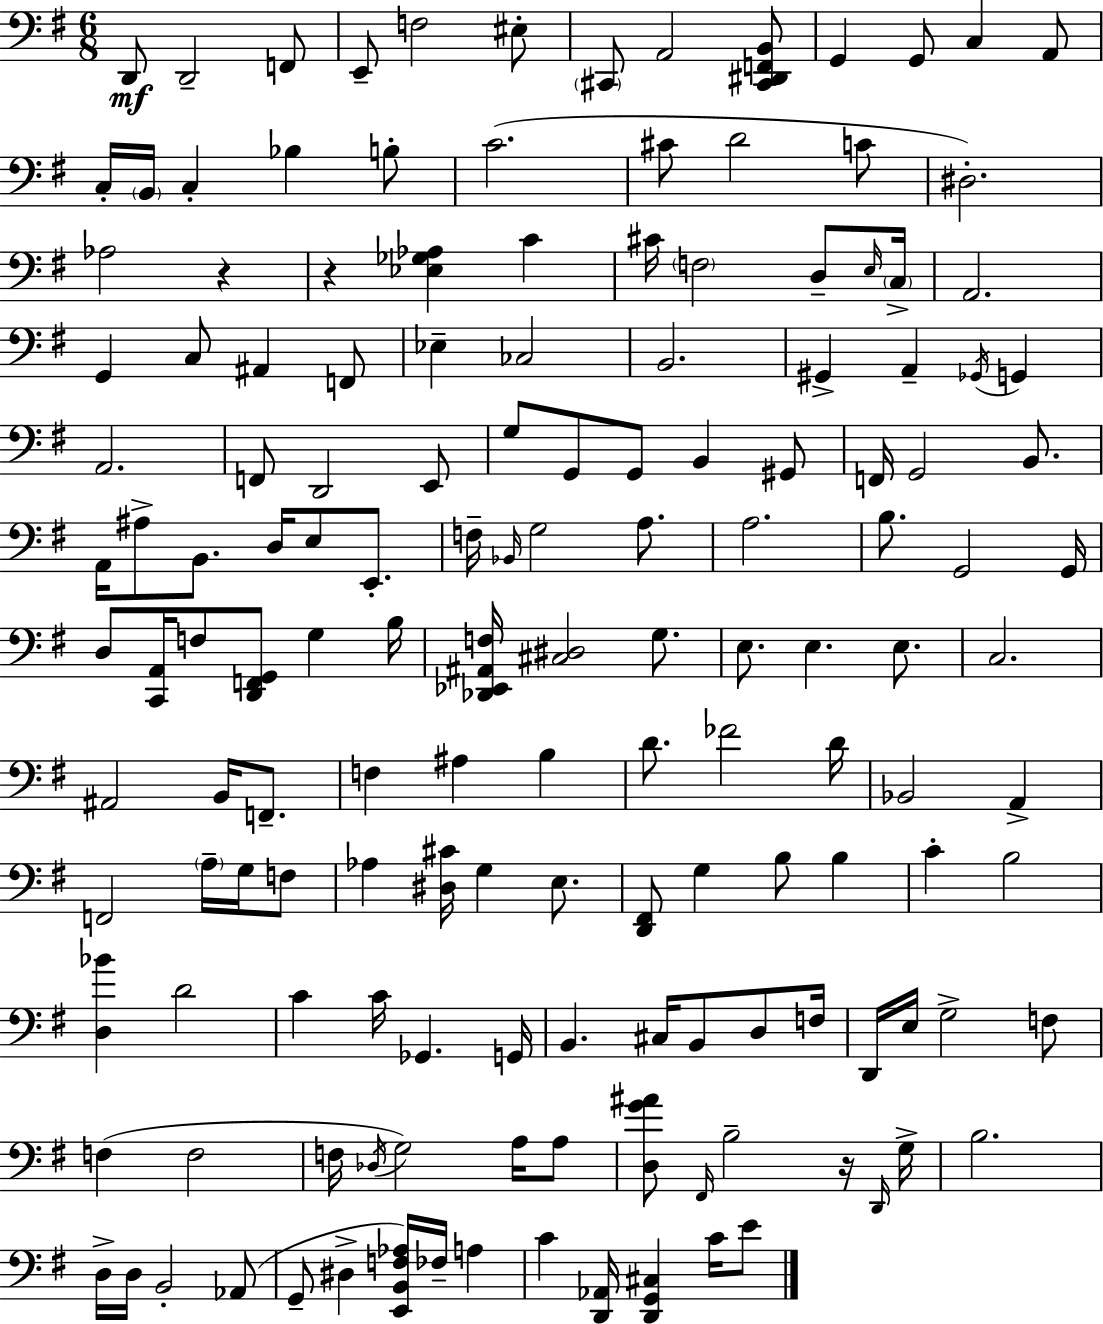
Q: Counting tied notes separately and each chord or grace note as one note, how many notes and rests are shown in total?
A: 152